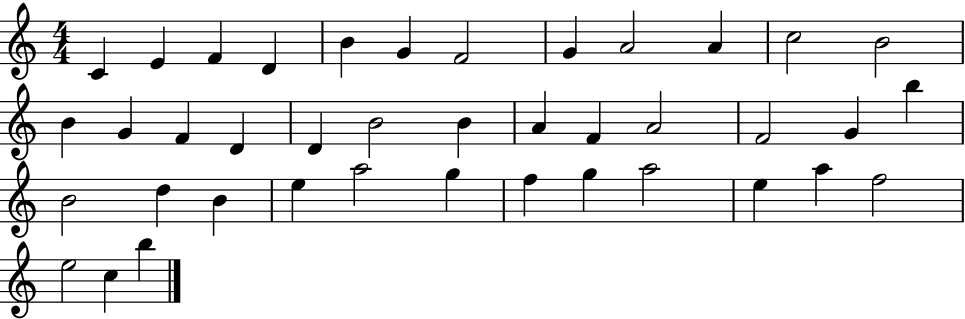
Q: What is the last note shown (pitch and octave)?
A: B5